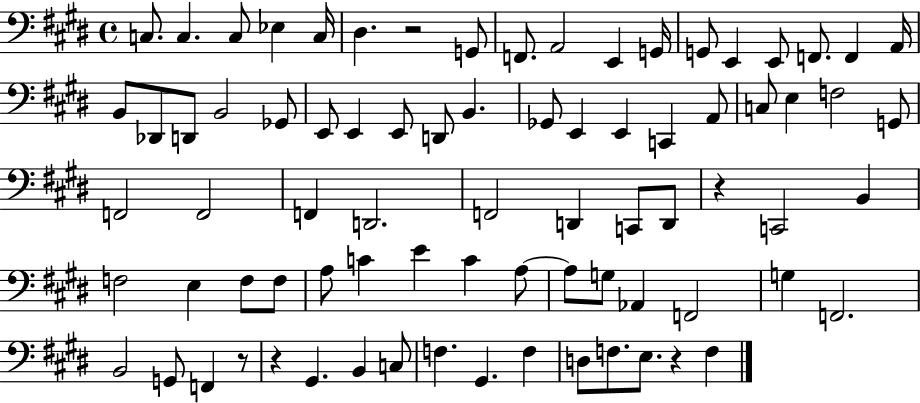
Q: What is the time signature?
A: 4/4